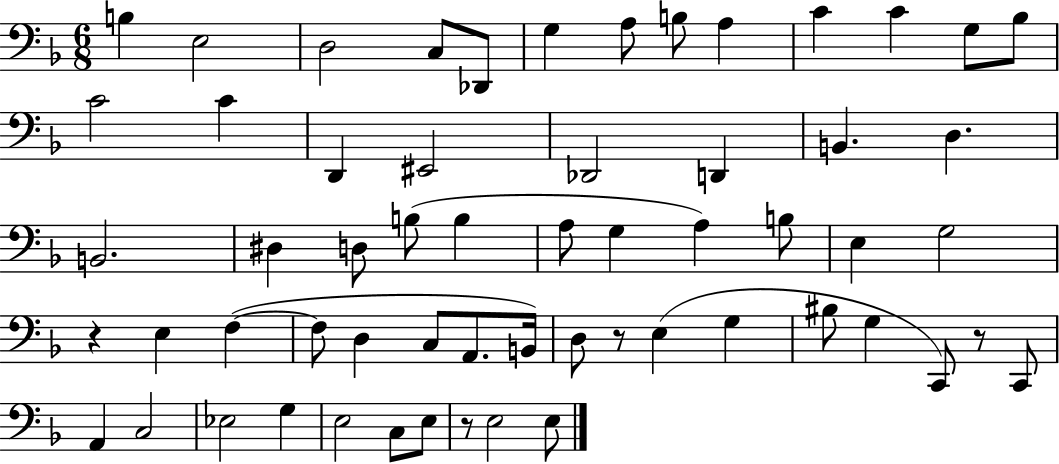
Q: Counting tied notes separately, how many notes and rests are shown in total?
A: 59